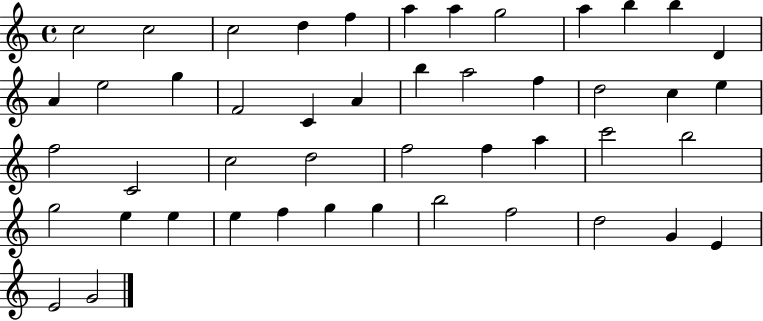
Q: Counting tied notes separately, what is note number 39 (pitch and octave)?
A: G5